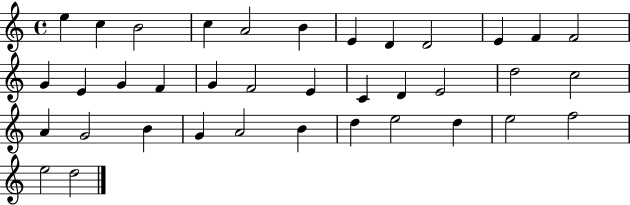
{
  \clef treble
  \time 4/4
  \defaultTimeSignature
  \key c \major
  e''4 c''4 b'2 | c''4 a'2 b'4 | e'4 d'4 d'2 | e'4 f'4 f'2 | \break g'4 e'4 g'4 f'4 | g'4 f'2 e'4 | c'4 d'4 e'2 | d''2 c''2 | \break a'4 g'2 b'4 | g'4 a'2 b'4 | d''4 e''2 d''4 | e''2 f''2 | \break e''2 d''2 | \bar "|."
}